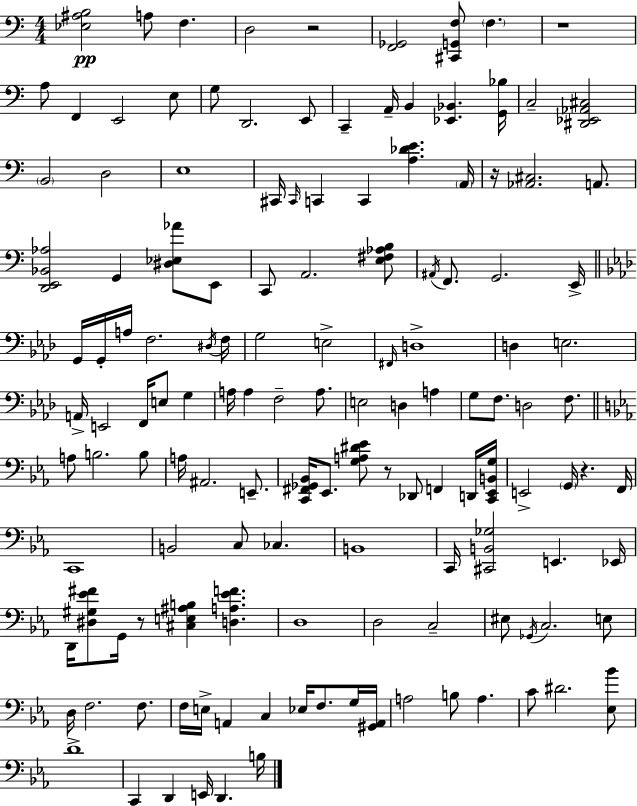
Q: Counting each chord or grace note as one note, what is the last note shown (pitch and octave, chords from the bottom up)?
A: B3